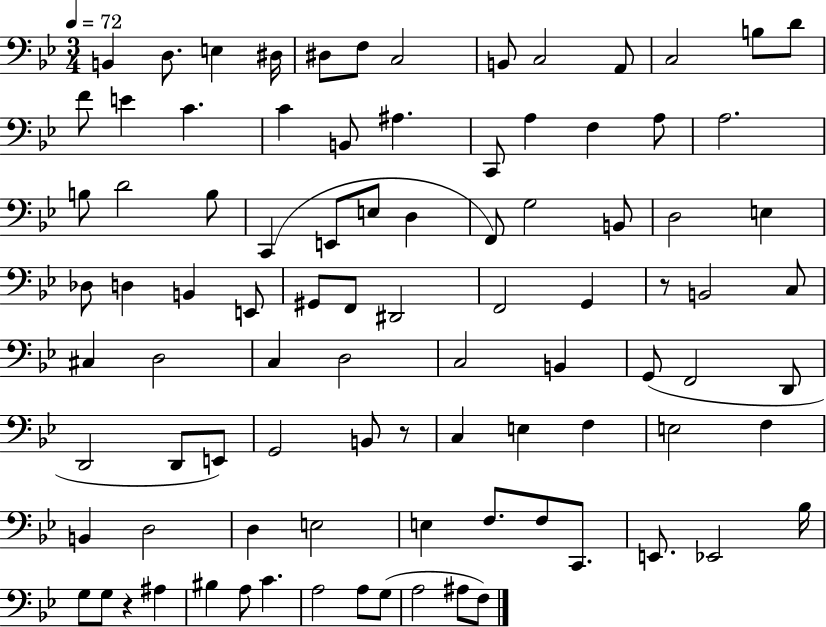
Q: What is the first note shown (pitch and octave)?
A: B2